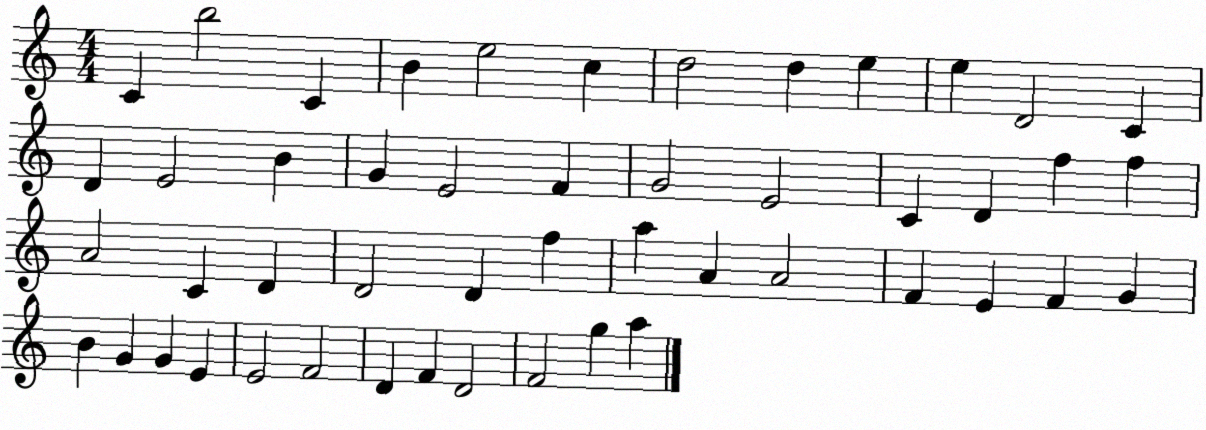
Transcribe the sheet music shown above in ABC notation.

X:1
T:
M:4/4
L:1/8
K:C
C2 b4 C2 | B2 e4 c2 | d4 d2 e2 | e2 D4 C2 |
D2 E4 B2 | G2 E4 F2 | G4 E4 | C2 D2 f2 f2 |
A4 C2 D2 | D4 D2 f2 | a2 A2 A4 | F2 E2 F2 G2 |
B2 G2 G2 E2 | E4 F4 | D2 F2 D4 | F4 g2 a2 |]